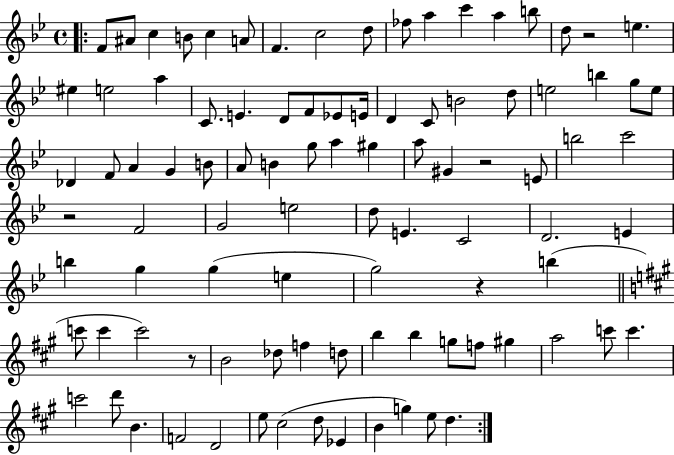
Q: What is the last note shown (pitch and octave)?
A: D5